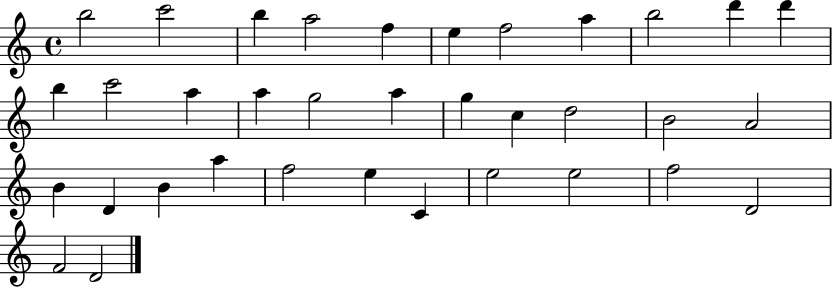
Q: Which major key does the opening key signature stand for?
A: C major